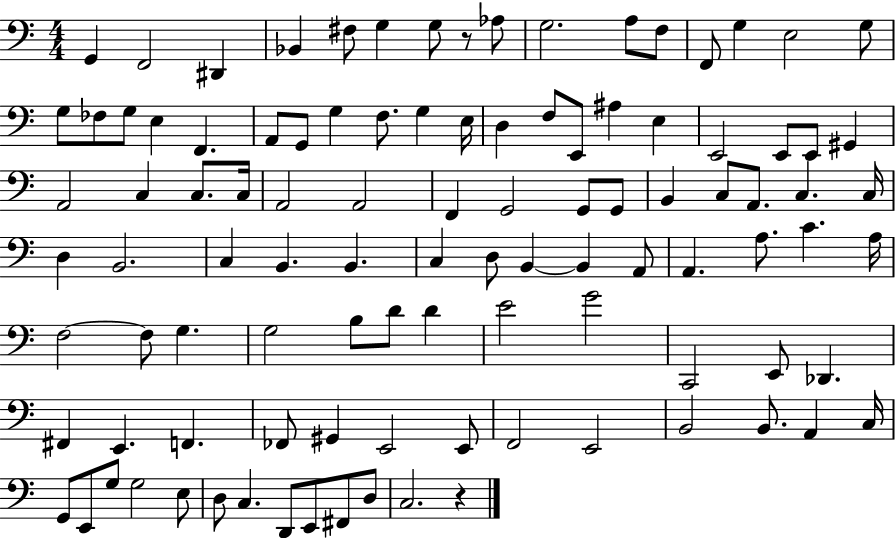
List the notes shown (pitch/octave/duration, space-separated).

G2/q F2/h D#2/q Bb2/q F#3/e G3/q G3/e R/e Ab3/e G3/h. A3/e F3/e F2/e G3/q E3/h G3/e G3/e Fb3/e G3/e E3/q F2/q. A2/e G2/e G3/q F3/e. G3/q E3/s D3/q F3/e E2/e A#3/q E3/q E2/h E2/e E2/e G#2/q A2/h C3/q C3/e. C3/s A2/h A2/h F2/q G2/h G2/e G2/e B2/q C3/e A2/e. C3/q. C3/s D3/q B2/h. C3/q B2/q. B2/q. C3/q D3/e B2/q B2/q A2/e A2/q. A3/e. C4/q. A3/s F3/h F3/e G3/q. G3/h B3/e D4/e D4/q E4/h G4/h C2/h E2/e Db2/q. F#2/q E2/q. F2/q. Fb2/e G#2/q E2/h E2/e F2/h E2/h B2/h B2/e. A2/q C3/s G2/e E2/e G3/e G3/h E3/e D3/e C3/q. D2/e E2/e F#2/e D3/e C3/h. R/q